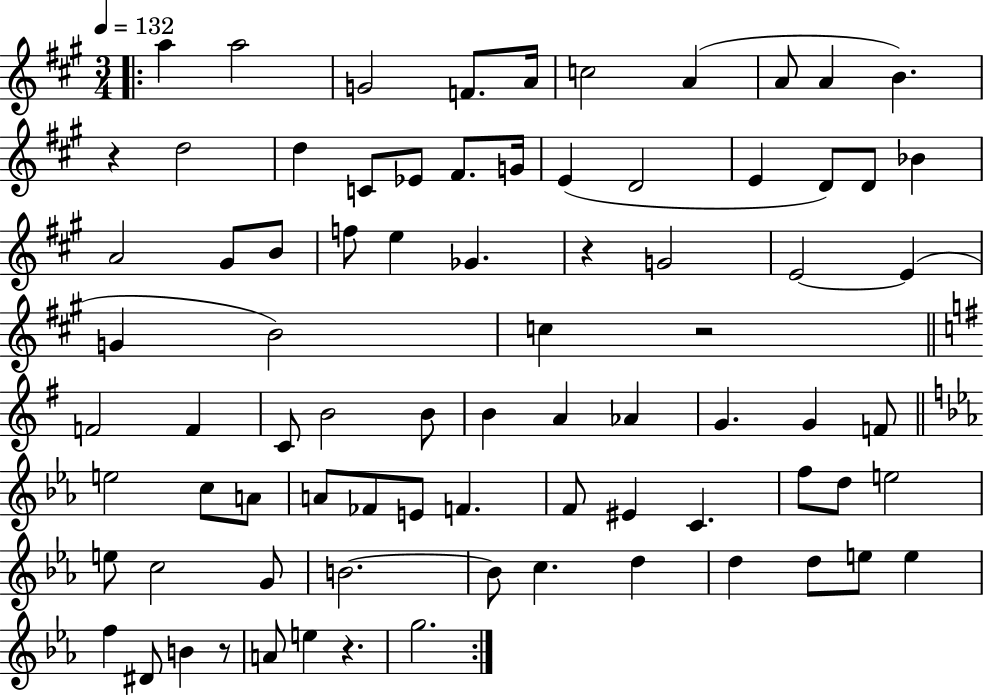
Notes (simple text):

A5/q A5/h G4/h F4/e. A4/s C5/h A4/q A4/e A4/q B4/q. R/q D5/h D5/q C4/e Eb4/e F#4/e. G4/s E4/q D4/h E4/q D4/e D4/e Bb4/q A4/h G#4/e B4/e F5/e E5/q Gb4/q. R/q G4/h E4/h E4/q G4/q B4/h C5/q R/h F4/h F4/q C4/e B4/h B4/e B4/q A4/q Ab4/q G4/q. G4/q F4/e E5/h C5/e A4/e A4/e Fb4/e E4/e F4/q. F4/e E#4/q C4/q. F5/e D5/e E5/h E5/e C5/h G4/e B4/h. B4/e C5/q. D5/q D5/q D5/e E5/e E5/q F5/q D#4/e B4/q R/e A4/e E5/q R/q. G5/h.